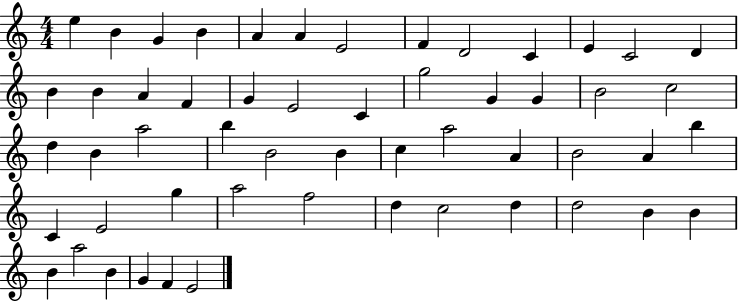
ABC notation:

X:1
T:
M:4/4
L:1/8
K:C
e2 B2 G2 B2 | A2 A2 E4 | F2 D4 C2 | E2 C4 D2 |
B2 B2 A2 F2 | G2 E4 C2 | g4 G2 G2 | B4 c4 |
d2 B2 a4 | b2 B4 B2 | c2 a4 A2 | B4 A2 b2 |
C2 E4 g2 | a4 f4 | d2 c4 d2 | d4 B2 B2 |
B2 a4 B2 | G2 F2 E4 |]